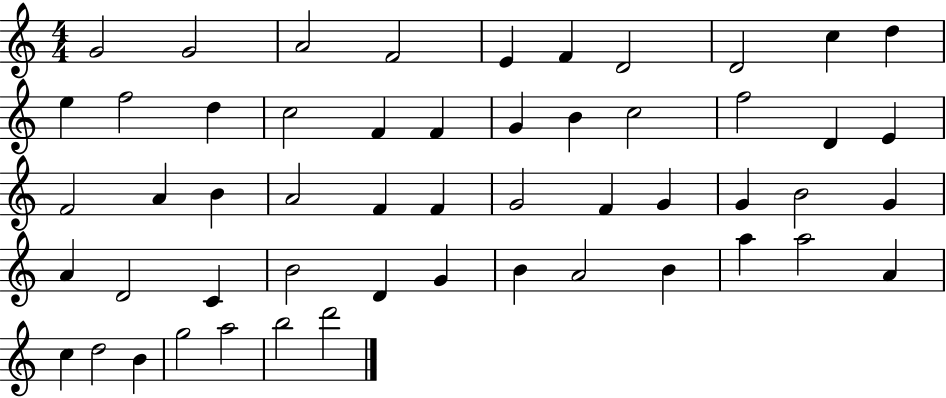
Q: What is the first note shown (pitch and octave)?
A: G4